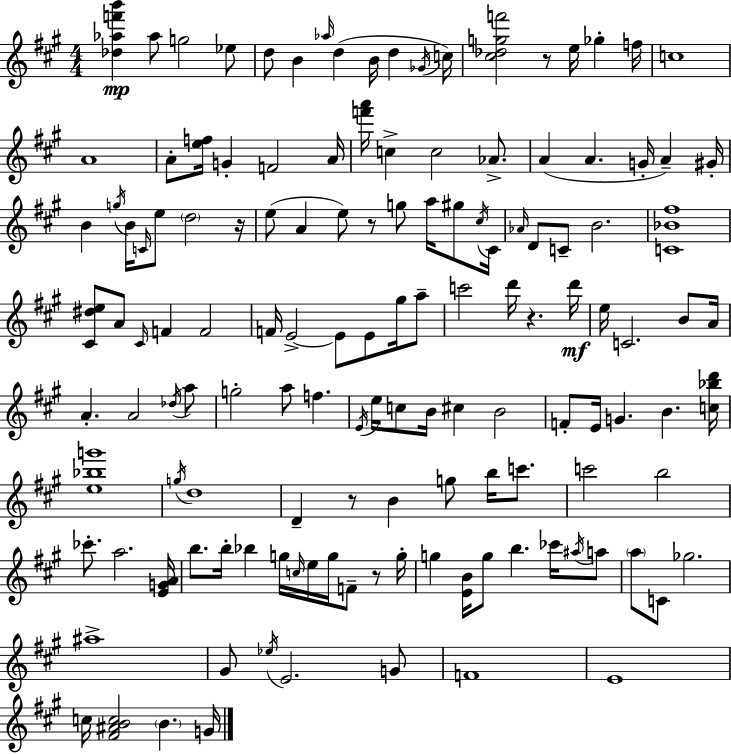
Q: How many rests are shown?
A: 6